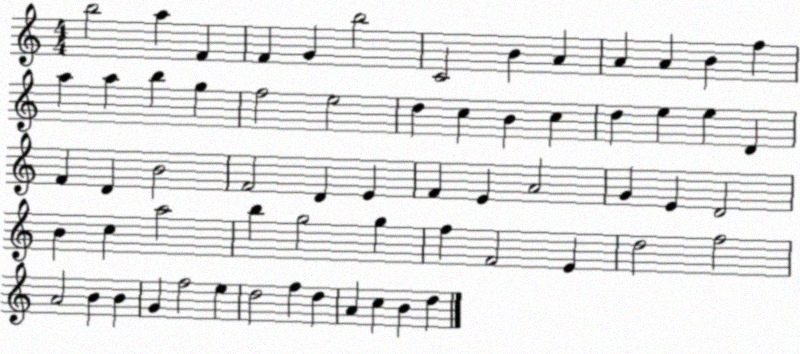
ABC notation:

X:1
T:
M:4/4
L:1/8
K:C
b4 a2 F2 | F2 G2 b4 | C4 B2 A2 | A2 A2 B2 f2 |
a2 a2 b2 g2 | f4 e4 | d2 c2 B2 c2 | d2 e2 e2 D2 |
F2 D2 B4 | F4 D2 E2 | F2 E2 A4 | G2 E2 D4 |
B2 c2 a4 | b2 g4 g2 | f2 F4 E2 | d4 f4 |
A4 B2 B2 | G2 f4 e2 | d4 f2 d2 | A2 c2 B2 d2 |]